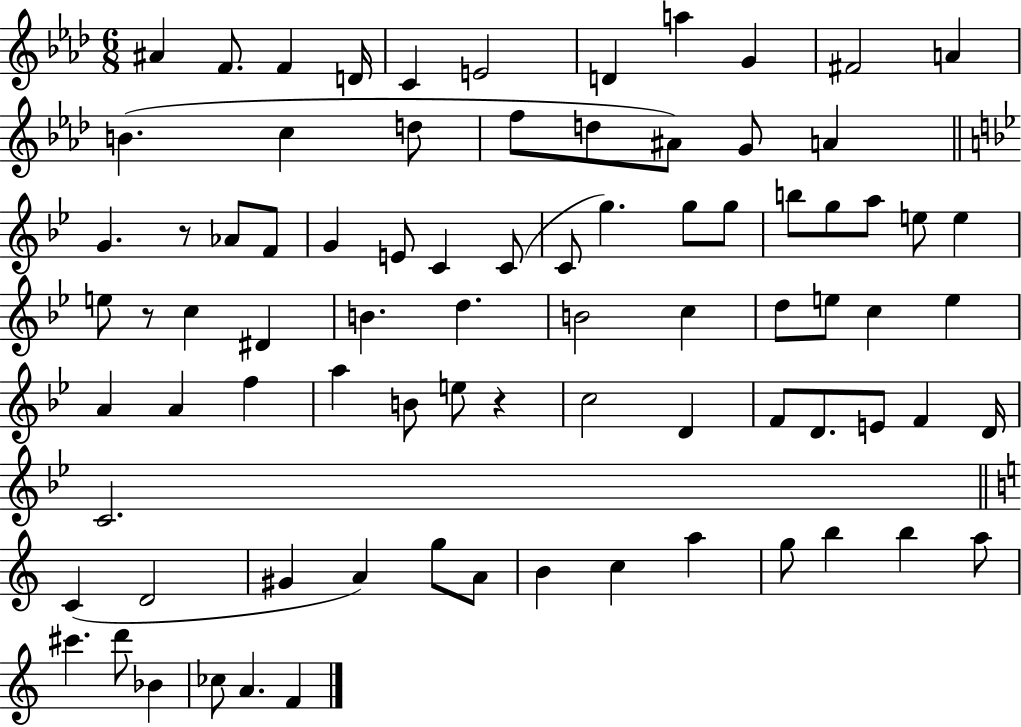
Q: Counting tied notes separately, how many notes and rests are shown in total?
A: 82